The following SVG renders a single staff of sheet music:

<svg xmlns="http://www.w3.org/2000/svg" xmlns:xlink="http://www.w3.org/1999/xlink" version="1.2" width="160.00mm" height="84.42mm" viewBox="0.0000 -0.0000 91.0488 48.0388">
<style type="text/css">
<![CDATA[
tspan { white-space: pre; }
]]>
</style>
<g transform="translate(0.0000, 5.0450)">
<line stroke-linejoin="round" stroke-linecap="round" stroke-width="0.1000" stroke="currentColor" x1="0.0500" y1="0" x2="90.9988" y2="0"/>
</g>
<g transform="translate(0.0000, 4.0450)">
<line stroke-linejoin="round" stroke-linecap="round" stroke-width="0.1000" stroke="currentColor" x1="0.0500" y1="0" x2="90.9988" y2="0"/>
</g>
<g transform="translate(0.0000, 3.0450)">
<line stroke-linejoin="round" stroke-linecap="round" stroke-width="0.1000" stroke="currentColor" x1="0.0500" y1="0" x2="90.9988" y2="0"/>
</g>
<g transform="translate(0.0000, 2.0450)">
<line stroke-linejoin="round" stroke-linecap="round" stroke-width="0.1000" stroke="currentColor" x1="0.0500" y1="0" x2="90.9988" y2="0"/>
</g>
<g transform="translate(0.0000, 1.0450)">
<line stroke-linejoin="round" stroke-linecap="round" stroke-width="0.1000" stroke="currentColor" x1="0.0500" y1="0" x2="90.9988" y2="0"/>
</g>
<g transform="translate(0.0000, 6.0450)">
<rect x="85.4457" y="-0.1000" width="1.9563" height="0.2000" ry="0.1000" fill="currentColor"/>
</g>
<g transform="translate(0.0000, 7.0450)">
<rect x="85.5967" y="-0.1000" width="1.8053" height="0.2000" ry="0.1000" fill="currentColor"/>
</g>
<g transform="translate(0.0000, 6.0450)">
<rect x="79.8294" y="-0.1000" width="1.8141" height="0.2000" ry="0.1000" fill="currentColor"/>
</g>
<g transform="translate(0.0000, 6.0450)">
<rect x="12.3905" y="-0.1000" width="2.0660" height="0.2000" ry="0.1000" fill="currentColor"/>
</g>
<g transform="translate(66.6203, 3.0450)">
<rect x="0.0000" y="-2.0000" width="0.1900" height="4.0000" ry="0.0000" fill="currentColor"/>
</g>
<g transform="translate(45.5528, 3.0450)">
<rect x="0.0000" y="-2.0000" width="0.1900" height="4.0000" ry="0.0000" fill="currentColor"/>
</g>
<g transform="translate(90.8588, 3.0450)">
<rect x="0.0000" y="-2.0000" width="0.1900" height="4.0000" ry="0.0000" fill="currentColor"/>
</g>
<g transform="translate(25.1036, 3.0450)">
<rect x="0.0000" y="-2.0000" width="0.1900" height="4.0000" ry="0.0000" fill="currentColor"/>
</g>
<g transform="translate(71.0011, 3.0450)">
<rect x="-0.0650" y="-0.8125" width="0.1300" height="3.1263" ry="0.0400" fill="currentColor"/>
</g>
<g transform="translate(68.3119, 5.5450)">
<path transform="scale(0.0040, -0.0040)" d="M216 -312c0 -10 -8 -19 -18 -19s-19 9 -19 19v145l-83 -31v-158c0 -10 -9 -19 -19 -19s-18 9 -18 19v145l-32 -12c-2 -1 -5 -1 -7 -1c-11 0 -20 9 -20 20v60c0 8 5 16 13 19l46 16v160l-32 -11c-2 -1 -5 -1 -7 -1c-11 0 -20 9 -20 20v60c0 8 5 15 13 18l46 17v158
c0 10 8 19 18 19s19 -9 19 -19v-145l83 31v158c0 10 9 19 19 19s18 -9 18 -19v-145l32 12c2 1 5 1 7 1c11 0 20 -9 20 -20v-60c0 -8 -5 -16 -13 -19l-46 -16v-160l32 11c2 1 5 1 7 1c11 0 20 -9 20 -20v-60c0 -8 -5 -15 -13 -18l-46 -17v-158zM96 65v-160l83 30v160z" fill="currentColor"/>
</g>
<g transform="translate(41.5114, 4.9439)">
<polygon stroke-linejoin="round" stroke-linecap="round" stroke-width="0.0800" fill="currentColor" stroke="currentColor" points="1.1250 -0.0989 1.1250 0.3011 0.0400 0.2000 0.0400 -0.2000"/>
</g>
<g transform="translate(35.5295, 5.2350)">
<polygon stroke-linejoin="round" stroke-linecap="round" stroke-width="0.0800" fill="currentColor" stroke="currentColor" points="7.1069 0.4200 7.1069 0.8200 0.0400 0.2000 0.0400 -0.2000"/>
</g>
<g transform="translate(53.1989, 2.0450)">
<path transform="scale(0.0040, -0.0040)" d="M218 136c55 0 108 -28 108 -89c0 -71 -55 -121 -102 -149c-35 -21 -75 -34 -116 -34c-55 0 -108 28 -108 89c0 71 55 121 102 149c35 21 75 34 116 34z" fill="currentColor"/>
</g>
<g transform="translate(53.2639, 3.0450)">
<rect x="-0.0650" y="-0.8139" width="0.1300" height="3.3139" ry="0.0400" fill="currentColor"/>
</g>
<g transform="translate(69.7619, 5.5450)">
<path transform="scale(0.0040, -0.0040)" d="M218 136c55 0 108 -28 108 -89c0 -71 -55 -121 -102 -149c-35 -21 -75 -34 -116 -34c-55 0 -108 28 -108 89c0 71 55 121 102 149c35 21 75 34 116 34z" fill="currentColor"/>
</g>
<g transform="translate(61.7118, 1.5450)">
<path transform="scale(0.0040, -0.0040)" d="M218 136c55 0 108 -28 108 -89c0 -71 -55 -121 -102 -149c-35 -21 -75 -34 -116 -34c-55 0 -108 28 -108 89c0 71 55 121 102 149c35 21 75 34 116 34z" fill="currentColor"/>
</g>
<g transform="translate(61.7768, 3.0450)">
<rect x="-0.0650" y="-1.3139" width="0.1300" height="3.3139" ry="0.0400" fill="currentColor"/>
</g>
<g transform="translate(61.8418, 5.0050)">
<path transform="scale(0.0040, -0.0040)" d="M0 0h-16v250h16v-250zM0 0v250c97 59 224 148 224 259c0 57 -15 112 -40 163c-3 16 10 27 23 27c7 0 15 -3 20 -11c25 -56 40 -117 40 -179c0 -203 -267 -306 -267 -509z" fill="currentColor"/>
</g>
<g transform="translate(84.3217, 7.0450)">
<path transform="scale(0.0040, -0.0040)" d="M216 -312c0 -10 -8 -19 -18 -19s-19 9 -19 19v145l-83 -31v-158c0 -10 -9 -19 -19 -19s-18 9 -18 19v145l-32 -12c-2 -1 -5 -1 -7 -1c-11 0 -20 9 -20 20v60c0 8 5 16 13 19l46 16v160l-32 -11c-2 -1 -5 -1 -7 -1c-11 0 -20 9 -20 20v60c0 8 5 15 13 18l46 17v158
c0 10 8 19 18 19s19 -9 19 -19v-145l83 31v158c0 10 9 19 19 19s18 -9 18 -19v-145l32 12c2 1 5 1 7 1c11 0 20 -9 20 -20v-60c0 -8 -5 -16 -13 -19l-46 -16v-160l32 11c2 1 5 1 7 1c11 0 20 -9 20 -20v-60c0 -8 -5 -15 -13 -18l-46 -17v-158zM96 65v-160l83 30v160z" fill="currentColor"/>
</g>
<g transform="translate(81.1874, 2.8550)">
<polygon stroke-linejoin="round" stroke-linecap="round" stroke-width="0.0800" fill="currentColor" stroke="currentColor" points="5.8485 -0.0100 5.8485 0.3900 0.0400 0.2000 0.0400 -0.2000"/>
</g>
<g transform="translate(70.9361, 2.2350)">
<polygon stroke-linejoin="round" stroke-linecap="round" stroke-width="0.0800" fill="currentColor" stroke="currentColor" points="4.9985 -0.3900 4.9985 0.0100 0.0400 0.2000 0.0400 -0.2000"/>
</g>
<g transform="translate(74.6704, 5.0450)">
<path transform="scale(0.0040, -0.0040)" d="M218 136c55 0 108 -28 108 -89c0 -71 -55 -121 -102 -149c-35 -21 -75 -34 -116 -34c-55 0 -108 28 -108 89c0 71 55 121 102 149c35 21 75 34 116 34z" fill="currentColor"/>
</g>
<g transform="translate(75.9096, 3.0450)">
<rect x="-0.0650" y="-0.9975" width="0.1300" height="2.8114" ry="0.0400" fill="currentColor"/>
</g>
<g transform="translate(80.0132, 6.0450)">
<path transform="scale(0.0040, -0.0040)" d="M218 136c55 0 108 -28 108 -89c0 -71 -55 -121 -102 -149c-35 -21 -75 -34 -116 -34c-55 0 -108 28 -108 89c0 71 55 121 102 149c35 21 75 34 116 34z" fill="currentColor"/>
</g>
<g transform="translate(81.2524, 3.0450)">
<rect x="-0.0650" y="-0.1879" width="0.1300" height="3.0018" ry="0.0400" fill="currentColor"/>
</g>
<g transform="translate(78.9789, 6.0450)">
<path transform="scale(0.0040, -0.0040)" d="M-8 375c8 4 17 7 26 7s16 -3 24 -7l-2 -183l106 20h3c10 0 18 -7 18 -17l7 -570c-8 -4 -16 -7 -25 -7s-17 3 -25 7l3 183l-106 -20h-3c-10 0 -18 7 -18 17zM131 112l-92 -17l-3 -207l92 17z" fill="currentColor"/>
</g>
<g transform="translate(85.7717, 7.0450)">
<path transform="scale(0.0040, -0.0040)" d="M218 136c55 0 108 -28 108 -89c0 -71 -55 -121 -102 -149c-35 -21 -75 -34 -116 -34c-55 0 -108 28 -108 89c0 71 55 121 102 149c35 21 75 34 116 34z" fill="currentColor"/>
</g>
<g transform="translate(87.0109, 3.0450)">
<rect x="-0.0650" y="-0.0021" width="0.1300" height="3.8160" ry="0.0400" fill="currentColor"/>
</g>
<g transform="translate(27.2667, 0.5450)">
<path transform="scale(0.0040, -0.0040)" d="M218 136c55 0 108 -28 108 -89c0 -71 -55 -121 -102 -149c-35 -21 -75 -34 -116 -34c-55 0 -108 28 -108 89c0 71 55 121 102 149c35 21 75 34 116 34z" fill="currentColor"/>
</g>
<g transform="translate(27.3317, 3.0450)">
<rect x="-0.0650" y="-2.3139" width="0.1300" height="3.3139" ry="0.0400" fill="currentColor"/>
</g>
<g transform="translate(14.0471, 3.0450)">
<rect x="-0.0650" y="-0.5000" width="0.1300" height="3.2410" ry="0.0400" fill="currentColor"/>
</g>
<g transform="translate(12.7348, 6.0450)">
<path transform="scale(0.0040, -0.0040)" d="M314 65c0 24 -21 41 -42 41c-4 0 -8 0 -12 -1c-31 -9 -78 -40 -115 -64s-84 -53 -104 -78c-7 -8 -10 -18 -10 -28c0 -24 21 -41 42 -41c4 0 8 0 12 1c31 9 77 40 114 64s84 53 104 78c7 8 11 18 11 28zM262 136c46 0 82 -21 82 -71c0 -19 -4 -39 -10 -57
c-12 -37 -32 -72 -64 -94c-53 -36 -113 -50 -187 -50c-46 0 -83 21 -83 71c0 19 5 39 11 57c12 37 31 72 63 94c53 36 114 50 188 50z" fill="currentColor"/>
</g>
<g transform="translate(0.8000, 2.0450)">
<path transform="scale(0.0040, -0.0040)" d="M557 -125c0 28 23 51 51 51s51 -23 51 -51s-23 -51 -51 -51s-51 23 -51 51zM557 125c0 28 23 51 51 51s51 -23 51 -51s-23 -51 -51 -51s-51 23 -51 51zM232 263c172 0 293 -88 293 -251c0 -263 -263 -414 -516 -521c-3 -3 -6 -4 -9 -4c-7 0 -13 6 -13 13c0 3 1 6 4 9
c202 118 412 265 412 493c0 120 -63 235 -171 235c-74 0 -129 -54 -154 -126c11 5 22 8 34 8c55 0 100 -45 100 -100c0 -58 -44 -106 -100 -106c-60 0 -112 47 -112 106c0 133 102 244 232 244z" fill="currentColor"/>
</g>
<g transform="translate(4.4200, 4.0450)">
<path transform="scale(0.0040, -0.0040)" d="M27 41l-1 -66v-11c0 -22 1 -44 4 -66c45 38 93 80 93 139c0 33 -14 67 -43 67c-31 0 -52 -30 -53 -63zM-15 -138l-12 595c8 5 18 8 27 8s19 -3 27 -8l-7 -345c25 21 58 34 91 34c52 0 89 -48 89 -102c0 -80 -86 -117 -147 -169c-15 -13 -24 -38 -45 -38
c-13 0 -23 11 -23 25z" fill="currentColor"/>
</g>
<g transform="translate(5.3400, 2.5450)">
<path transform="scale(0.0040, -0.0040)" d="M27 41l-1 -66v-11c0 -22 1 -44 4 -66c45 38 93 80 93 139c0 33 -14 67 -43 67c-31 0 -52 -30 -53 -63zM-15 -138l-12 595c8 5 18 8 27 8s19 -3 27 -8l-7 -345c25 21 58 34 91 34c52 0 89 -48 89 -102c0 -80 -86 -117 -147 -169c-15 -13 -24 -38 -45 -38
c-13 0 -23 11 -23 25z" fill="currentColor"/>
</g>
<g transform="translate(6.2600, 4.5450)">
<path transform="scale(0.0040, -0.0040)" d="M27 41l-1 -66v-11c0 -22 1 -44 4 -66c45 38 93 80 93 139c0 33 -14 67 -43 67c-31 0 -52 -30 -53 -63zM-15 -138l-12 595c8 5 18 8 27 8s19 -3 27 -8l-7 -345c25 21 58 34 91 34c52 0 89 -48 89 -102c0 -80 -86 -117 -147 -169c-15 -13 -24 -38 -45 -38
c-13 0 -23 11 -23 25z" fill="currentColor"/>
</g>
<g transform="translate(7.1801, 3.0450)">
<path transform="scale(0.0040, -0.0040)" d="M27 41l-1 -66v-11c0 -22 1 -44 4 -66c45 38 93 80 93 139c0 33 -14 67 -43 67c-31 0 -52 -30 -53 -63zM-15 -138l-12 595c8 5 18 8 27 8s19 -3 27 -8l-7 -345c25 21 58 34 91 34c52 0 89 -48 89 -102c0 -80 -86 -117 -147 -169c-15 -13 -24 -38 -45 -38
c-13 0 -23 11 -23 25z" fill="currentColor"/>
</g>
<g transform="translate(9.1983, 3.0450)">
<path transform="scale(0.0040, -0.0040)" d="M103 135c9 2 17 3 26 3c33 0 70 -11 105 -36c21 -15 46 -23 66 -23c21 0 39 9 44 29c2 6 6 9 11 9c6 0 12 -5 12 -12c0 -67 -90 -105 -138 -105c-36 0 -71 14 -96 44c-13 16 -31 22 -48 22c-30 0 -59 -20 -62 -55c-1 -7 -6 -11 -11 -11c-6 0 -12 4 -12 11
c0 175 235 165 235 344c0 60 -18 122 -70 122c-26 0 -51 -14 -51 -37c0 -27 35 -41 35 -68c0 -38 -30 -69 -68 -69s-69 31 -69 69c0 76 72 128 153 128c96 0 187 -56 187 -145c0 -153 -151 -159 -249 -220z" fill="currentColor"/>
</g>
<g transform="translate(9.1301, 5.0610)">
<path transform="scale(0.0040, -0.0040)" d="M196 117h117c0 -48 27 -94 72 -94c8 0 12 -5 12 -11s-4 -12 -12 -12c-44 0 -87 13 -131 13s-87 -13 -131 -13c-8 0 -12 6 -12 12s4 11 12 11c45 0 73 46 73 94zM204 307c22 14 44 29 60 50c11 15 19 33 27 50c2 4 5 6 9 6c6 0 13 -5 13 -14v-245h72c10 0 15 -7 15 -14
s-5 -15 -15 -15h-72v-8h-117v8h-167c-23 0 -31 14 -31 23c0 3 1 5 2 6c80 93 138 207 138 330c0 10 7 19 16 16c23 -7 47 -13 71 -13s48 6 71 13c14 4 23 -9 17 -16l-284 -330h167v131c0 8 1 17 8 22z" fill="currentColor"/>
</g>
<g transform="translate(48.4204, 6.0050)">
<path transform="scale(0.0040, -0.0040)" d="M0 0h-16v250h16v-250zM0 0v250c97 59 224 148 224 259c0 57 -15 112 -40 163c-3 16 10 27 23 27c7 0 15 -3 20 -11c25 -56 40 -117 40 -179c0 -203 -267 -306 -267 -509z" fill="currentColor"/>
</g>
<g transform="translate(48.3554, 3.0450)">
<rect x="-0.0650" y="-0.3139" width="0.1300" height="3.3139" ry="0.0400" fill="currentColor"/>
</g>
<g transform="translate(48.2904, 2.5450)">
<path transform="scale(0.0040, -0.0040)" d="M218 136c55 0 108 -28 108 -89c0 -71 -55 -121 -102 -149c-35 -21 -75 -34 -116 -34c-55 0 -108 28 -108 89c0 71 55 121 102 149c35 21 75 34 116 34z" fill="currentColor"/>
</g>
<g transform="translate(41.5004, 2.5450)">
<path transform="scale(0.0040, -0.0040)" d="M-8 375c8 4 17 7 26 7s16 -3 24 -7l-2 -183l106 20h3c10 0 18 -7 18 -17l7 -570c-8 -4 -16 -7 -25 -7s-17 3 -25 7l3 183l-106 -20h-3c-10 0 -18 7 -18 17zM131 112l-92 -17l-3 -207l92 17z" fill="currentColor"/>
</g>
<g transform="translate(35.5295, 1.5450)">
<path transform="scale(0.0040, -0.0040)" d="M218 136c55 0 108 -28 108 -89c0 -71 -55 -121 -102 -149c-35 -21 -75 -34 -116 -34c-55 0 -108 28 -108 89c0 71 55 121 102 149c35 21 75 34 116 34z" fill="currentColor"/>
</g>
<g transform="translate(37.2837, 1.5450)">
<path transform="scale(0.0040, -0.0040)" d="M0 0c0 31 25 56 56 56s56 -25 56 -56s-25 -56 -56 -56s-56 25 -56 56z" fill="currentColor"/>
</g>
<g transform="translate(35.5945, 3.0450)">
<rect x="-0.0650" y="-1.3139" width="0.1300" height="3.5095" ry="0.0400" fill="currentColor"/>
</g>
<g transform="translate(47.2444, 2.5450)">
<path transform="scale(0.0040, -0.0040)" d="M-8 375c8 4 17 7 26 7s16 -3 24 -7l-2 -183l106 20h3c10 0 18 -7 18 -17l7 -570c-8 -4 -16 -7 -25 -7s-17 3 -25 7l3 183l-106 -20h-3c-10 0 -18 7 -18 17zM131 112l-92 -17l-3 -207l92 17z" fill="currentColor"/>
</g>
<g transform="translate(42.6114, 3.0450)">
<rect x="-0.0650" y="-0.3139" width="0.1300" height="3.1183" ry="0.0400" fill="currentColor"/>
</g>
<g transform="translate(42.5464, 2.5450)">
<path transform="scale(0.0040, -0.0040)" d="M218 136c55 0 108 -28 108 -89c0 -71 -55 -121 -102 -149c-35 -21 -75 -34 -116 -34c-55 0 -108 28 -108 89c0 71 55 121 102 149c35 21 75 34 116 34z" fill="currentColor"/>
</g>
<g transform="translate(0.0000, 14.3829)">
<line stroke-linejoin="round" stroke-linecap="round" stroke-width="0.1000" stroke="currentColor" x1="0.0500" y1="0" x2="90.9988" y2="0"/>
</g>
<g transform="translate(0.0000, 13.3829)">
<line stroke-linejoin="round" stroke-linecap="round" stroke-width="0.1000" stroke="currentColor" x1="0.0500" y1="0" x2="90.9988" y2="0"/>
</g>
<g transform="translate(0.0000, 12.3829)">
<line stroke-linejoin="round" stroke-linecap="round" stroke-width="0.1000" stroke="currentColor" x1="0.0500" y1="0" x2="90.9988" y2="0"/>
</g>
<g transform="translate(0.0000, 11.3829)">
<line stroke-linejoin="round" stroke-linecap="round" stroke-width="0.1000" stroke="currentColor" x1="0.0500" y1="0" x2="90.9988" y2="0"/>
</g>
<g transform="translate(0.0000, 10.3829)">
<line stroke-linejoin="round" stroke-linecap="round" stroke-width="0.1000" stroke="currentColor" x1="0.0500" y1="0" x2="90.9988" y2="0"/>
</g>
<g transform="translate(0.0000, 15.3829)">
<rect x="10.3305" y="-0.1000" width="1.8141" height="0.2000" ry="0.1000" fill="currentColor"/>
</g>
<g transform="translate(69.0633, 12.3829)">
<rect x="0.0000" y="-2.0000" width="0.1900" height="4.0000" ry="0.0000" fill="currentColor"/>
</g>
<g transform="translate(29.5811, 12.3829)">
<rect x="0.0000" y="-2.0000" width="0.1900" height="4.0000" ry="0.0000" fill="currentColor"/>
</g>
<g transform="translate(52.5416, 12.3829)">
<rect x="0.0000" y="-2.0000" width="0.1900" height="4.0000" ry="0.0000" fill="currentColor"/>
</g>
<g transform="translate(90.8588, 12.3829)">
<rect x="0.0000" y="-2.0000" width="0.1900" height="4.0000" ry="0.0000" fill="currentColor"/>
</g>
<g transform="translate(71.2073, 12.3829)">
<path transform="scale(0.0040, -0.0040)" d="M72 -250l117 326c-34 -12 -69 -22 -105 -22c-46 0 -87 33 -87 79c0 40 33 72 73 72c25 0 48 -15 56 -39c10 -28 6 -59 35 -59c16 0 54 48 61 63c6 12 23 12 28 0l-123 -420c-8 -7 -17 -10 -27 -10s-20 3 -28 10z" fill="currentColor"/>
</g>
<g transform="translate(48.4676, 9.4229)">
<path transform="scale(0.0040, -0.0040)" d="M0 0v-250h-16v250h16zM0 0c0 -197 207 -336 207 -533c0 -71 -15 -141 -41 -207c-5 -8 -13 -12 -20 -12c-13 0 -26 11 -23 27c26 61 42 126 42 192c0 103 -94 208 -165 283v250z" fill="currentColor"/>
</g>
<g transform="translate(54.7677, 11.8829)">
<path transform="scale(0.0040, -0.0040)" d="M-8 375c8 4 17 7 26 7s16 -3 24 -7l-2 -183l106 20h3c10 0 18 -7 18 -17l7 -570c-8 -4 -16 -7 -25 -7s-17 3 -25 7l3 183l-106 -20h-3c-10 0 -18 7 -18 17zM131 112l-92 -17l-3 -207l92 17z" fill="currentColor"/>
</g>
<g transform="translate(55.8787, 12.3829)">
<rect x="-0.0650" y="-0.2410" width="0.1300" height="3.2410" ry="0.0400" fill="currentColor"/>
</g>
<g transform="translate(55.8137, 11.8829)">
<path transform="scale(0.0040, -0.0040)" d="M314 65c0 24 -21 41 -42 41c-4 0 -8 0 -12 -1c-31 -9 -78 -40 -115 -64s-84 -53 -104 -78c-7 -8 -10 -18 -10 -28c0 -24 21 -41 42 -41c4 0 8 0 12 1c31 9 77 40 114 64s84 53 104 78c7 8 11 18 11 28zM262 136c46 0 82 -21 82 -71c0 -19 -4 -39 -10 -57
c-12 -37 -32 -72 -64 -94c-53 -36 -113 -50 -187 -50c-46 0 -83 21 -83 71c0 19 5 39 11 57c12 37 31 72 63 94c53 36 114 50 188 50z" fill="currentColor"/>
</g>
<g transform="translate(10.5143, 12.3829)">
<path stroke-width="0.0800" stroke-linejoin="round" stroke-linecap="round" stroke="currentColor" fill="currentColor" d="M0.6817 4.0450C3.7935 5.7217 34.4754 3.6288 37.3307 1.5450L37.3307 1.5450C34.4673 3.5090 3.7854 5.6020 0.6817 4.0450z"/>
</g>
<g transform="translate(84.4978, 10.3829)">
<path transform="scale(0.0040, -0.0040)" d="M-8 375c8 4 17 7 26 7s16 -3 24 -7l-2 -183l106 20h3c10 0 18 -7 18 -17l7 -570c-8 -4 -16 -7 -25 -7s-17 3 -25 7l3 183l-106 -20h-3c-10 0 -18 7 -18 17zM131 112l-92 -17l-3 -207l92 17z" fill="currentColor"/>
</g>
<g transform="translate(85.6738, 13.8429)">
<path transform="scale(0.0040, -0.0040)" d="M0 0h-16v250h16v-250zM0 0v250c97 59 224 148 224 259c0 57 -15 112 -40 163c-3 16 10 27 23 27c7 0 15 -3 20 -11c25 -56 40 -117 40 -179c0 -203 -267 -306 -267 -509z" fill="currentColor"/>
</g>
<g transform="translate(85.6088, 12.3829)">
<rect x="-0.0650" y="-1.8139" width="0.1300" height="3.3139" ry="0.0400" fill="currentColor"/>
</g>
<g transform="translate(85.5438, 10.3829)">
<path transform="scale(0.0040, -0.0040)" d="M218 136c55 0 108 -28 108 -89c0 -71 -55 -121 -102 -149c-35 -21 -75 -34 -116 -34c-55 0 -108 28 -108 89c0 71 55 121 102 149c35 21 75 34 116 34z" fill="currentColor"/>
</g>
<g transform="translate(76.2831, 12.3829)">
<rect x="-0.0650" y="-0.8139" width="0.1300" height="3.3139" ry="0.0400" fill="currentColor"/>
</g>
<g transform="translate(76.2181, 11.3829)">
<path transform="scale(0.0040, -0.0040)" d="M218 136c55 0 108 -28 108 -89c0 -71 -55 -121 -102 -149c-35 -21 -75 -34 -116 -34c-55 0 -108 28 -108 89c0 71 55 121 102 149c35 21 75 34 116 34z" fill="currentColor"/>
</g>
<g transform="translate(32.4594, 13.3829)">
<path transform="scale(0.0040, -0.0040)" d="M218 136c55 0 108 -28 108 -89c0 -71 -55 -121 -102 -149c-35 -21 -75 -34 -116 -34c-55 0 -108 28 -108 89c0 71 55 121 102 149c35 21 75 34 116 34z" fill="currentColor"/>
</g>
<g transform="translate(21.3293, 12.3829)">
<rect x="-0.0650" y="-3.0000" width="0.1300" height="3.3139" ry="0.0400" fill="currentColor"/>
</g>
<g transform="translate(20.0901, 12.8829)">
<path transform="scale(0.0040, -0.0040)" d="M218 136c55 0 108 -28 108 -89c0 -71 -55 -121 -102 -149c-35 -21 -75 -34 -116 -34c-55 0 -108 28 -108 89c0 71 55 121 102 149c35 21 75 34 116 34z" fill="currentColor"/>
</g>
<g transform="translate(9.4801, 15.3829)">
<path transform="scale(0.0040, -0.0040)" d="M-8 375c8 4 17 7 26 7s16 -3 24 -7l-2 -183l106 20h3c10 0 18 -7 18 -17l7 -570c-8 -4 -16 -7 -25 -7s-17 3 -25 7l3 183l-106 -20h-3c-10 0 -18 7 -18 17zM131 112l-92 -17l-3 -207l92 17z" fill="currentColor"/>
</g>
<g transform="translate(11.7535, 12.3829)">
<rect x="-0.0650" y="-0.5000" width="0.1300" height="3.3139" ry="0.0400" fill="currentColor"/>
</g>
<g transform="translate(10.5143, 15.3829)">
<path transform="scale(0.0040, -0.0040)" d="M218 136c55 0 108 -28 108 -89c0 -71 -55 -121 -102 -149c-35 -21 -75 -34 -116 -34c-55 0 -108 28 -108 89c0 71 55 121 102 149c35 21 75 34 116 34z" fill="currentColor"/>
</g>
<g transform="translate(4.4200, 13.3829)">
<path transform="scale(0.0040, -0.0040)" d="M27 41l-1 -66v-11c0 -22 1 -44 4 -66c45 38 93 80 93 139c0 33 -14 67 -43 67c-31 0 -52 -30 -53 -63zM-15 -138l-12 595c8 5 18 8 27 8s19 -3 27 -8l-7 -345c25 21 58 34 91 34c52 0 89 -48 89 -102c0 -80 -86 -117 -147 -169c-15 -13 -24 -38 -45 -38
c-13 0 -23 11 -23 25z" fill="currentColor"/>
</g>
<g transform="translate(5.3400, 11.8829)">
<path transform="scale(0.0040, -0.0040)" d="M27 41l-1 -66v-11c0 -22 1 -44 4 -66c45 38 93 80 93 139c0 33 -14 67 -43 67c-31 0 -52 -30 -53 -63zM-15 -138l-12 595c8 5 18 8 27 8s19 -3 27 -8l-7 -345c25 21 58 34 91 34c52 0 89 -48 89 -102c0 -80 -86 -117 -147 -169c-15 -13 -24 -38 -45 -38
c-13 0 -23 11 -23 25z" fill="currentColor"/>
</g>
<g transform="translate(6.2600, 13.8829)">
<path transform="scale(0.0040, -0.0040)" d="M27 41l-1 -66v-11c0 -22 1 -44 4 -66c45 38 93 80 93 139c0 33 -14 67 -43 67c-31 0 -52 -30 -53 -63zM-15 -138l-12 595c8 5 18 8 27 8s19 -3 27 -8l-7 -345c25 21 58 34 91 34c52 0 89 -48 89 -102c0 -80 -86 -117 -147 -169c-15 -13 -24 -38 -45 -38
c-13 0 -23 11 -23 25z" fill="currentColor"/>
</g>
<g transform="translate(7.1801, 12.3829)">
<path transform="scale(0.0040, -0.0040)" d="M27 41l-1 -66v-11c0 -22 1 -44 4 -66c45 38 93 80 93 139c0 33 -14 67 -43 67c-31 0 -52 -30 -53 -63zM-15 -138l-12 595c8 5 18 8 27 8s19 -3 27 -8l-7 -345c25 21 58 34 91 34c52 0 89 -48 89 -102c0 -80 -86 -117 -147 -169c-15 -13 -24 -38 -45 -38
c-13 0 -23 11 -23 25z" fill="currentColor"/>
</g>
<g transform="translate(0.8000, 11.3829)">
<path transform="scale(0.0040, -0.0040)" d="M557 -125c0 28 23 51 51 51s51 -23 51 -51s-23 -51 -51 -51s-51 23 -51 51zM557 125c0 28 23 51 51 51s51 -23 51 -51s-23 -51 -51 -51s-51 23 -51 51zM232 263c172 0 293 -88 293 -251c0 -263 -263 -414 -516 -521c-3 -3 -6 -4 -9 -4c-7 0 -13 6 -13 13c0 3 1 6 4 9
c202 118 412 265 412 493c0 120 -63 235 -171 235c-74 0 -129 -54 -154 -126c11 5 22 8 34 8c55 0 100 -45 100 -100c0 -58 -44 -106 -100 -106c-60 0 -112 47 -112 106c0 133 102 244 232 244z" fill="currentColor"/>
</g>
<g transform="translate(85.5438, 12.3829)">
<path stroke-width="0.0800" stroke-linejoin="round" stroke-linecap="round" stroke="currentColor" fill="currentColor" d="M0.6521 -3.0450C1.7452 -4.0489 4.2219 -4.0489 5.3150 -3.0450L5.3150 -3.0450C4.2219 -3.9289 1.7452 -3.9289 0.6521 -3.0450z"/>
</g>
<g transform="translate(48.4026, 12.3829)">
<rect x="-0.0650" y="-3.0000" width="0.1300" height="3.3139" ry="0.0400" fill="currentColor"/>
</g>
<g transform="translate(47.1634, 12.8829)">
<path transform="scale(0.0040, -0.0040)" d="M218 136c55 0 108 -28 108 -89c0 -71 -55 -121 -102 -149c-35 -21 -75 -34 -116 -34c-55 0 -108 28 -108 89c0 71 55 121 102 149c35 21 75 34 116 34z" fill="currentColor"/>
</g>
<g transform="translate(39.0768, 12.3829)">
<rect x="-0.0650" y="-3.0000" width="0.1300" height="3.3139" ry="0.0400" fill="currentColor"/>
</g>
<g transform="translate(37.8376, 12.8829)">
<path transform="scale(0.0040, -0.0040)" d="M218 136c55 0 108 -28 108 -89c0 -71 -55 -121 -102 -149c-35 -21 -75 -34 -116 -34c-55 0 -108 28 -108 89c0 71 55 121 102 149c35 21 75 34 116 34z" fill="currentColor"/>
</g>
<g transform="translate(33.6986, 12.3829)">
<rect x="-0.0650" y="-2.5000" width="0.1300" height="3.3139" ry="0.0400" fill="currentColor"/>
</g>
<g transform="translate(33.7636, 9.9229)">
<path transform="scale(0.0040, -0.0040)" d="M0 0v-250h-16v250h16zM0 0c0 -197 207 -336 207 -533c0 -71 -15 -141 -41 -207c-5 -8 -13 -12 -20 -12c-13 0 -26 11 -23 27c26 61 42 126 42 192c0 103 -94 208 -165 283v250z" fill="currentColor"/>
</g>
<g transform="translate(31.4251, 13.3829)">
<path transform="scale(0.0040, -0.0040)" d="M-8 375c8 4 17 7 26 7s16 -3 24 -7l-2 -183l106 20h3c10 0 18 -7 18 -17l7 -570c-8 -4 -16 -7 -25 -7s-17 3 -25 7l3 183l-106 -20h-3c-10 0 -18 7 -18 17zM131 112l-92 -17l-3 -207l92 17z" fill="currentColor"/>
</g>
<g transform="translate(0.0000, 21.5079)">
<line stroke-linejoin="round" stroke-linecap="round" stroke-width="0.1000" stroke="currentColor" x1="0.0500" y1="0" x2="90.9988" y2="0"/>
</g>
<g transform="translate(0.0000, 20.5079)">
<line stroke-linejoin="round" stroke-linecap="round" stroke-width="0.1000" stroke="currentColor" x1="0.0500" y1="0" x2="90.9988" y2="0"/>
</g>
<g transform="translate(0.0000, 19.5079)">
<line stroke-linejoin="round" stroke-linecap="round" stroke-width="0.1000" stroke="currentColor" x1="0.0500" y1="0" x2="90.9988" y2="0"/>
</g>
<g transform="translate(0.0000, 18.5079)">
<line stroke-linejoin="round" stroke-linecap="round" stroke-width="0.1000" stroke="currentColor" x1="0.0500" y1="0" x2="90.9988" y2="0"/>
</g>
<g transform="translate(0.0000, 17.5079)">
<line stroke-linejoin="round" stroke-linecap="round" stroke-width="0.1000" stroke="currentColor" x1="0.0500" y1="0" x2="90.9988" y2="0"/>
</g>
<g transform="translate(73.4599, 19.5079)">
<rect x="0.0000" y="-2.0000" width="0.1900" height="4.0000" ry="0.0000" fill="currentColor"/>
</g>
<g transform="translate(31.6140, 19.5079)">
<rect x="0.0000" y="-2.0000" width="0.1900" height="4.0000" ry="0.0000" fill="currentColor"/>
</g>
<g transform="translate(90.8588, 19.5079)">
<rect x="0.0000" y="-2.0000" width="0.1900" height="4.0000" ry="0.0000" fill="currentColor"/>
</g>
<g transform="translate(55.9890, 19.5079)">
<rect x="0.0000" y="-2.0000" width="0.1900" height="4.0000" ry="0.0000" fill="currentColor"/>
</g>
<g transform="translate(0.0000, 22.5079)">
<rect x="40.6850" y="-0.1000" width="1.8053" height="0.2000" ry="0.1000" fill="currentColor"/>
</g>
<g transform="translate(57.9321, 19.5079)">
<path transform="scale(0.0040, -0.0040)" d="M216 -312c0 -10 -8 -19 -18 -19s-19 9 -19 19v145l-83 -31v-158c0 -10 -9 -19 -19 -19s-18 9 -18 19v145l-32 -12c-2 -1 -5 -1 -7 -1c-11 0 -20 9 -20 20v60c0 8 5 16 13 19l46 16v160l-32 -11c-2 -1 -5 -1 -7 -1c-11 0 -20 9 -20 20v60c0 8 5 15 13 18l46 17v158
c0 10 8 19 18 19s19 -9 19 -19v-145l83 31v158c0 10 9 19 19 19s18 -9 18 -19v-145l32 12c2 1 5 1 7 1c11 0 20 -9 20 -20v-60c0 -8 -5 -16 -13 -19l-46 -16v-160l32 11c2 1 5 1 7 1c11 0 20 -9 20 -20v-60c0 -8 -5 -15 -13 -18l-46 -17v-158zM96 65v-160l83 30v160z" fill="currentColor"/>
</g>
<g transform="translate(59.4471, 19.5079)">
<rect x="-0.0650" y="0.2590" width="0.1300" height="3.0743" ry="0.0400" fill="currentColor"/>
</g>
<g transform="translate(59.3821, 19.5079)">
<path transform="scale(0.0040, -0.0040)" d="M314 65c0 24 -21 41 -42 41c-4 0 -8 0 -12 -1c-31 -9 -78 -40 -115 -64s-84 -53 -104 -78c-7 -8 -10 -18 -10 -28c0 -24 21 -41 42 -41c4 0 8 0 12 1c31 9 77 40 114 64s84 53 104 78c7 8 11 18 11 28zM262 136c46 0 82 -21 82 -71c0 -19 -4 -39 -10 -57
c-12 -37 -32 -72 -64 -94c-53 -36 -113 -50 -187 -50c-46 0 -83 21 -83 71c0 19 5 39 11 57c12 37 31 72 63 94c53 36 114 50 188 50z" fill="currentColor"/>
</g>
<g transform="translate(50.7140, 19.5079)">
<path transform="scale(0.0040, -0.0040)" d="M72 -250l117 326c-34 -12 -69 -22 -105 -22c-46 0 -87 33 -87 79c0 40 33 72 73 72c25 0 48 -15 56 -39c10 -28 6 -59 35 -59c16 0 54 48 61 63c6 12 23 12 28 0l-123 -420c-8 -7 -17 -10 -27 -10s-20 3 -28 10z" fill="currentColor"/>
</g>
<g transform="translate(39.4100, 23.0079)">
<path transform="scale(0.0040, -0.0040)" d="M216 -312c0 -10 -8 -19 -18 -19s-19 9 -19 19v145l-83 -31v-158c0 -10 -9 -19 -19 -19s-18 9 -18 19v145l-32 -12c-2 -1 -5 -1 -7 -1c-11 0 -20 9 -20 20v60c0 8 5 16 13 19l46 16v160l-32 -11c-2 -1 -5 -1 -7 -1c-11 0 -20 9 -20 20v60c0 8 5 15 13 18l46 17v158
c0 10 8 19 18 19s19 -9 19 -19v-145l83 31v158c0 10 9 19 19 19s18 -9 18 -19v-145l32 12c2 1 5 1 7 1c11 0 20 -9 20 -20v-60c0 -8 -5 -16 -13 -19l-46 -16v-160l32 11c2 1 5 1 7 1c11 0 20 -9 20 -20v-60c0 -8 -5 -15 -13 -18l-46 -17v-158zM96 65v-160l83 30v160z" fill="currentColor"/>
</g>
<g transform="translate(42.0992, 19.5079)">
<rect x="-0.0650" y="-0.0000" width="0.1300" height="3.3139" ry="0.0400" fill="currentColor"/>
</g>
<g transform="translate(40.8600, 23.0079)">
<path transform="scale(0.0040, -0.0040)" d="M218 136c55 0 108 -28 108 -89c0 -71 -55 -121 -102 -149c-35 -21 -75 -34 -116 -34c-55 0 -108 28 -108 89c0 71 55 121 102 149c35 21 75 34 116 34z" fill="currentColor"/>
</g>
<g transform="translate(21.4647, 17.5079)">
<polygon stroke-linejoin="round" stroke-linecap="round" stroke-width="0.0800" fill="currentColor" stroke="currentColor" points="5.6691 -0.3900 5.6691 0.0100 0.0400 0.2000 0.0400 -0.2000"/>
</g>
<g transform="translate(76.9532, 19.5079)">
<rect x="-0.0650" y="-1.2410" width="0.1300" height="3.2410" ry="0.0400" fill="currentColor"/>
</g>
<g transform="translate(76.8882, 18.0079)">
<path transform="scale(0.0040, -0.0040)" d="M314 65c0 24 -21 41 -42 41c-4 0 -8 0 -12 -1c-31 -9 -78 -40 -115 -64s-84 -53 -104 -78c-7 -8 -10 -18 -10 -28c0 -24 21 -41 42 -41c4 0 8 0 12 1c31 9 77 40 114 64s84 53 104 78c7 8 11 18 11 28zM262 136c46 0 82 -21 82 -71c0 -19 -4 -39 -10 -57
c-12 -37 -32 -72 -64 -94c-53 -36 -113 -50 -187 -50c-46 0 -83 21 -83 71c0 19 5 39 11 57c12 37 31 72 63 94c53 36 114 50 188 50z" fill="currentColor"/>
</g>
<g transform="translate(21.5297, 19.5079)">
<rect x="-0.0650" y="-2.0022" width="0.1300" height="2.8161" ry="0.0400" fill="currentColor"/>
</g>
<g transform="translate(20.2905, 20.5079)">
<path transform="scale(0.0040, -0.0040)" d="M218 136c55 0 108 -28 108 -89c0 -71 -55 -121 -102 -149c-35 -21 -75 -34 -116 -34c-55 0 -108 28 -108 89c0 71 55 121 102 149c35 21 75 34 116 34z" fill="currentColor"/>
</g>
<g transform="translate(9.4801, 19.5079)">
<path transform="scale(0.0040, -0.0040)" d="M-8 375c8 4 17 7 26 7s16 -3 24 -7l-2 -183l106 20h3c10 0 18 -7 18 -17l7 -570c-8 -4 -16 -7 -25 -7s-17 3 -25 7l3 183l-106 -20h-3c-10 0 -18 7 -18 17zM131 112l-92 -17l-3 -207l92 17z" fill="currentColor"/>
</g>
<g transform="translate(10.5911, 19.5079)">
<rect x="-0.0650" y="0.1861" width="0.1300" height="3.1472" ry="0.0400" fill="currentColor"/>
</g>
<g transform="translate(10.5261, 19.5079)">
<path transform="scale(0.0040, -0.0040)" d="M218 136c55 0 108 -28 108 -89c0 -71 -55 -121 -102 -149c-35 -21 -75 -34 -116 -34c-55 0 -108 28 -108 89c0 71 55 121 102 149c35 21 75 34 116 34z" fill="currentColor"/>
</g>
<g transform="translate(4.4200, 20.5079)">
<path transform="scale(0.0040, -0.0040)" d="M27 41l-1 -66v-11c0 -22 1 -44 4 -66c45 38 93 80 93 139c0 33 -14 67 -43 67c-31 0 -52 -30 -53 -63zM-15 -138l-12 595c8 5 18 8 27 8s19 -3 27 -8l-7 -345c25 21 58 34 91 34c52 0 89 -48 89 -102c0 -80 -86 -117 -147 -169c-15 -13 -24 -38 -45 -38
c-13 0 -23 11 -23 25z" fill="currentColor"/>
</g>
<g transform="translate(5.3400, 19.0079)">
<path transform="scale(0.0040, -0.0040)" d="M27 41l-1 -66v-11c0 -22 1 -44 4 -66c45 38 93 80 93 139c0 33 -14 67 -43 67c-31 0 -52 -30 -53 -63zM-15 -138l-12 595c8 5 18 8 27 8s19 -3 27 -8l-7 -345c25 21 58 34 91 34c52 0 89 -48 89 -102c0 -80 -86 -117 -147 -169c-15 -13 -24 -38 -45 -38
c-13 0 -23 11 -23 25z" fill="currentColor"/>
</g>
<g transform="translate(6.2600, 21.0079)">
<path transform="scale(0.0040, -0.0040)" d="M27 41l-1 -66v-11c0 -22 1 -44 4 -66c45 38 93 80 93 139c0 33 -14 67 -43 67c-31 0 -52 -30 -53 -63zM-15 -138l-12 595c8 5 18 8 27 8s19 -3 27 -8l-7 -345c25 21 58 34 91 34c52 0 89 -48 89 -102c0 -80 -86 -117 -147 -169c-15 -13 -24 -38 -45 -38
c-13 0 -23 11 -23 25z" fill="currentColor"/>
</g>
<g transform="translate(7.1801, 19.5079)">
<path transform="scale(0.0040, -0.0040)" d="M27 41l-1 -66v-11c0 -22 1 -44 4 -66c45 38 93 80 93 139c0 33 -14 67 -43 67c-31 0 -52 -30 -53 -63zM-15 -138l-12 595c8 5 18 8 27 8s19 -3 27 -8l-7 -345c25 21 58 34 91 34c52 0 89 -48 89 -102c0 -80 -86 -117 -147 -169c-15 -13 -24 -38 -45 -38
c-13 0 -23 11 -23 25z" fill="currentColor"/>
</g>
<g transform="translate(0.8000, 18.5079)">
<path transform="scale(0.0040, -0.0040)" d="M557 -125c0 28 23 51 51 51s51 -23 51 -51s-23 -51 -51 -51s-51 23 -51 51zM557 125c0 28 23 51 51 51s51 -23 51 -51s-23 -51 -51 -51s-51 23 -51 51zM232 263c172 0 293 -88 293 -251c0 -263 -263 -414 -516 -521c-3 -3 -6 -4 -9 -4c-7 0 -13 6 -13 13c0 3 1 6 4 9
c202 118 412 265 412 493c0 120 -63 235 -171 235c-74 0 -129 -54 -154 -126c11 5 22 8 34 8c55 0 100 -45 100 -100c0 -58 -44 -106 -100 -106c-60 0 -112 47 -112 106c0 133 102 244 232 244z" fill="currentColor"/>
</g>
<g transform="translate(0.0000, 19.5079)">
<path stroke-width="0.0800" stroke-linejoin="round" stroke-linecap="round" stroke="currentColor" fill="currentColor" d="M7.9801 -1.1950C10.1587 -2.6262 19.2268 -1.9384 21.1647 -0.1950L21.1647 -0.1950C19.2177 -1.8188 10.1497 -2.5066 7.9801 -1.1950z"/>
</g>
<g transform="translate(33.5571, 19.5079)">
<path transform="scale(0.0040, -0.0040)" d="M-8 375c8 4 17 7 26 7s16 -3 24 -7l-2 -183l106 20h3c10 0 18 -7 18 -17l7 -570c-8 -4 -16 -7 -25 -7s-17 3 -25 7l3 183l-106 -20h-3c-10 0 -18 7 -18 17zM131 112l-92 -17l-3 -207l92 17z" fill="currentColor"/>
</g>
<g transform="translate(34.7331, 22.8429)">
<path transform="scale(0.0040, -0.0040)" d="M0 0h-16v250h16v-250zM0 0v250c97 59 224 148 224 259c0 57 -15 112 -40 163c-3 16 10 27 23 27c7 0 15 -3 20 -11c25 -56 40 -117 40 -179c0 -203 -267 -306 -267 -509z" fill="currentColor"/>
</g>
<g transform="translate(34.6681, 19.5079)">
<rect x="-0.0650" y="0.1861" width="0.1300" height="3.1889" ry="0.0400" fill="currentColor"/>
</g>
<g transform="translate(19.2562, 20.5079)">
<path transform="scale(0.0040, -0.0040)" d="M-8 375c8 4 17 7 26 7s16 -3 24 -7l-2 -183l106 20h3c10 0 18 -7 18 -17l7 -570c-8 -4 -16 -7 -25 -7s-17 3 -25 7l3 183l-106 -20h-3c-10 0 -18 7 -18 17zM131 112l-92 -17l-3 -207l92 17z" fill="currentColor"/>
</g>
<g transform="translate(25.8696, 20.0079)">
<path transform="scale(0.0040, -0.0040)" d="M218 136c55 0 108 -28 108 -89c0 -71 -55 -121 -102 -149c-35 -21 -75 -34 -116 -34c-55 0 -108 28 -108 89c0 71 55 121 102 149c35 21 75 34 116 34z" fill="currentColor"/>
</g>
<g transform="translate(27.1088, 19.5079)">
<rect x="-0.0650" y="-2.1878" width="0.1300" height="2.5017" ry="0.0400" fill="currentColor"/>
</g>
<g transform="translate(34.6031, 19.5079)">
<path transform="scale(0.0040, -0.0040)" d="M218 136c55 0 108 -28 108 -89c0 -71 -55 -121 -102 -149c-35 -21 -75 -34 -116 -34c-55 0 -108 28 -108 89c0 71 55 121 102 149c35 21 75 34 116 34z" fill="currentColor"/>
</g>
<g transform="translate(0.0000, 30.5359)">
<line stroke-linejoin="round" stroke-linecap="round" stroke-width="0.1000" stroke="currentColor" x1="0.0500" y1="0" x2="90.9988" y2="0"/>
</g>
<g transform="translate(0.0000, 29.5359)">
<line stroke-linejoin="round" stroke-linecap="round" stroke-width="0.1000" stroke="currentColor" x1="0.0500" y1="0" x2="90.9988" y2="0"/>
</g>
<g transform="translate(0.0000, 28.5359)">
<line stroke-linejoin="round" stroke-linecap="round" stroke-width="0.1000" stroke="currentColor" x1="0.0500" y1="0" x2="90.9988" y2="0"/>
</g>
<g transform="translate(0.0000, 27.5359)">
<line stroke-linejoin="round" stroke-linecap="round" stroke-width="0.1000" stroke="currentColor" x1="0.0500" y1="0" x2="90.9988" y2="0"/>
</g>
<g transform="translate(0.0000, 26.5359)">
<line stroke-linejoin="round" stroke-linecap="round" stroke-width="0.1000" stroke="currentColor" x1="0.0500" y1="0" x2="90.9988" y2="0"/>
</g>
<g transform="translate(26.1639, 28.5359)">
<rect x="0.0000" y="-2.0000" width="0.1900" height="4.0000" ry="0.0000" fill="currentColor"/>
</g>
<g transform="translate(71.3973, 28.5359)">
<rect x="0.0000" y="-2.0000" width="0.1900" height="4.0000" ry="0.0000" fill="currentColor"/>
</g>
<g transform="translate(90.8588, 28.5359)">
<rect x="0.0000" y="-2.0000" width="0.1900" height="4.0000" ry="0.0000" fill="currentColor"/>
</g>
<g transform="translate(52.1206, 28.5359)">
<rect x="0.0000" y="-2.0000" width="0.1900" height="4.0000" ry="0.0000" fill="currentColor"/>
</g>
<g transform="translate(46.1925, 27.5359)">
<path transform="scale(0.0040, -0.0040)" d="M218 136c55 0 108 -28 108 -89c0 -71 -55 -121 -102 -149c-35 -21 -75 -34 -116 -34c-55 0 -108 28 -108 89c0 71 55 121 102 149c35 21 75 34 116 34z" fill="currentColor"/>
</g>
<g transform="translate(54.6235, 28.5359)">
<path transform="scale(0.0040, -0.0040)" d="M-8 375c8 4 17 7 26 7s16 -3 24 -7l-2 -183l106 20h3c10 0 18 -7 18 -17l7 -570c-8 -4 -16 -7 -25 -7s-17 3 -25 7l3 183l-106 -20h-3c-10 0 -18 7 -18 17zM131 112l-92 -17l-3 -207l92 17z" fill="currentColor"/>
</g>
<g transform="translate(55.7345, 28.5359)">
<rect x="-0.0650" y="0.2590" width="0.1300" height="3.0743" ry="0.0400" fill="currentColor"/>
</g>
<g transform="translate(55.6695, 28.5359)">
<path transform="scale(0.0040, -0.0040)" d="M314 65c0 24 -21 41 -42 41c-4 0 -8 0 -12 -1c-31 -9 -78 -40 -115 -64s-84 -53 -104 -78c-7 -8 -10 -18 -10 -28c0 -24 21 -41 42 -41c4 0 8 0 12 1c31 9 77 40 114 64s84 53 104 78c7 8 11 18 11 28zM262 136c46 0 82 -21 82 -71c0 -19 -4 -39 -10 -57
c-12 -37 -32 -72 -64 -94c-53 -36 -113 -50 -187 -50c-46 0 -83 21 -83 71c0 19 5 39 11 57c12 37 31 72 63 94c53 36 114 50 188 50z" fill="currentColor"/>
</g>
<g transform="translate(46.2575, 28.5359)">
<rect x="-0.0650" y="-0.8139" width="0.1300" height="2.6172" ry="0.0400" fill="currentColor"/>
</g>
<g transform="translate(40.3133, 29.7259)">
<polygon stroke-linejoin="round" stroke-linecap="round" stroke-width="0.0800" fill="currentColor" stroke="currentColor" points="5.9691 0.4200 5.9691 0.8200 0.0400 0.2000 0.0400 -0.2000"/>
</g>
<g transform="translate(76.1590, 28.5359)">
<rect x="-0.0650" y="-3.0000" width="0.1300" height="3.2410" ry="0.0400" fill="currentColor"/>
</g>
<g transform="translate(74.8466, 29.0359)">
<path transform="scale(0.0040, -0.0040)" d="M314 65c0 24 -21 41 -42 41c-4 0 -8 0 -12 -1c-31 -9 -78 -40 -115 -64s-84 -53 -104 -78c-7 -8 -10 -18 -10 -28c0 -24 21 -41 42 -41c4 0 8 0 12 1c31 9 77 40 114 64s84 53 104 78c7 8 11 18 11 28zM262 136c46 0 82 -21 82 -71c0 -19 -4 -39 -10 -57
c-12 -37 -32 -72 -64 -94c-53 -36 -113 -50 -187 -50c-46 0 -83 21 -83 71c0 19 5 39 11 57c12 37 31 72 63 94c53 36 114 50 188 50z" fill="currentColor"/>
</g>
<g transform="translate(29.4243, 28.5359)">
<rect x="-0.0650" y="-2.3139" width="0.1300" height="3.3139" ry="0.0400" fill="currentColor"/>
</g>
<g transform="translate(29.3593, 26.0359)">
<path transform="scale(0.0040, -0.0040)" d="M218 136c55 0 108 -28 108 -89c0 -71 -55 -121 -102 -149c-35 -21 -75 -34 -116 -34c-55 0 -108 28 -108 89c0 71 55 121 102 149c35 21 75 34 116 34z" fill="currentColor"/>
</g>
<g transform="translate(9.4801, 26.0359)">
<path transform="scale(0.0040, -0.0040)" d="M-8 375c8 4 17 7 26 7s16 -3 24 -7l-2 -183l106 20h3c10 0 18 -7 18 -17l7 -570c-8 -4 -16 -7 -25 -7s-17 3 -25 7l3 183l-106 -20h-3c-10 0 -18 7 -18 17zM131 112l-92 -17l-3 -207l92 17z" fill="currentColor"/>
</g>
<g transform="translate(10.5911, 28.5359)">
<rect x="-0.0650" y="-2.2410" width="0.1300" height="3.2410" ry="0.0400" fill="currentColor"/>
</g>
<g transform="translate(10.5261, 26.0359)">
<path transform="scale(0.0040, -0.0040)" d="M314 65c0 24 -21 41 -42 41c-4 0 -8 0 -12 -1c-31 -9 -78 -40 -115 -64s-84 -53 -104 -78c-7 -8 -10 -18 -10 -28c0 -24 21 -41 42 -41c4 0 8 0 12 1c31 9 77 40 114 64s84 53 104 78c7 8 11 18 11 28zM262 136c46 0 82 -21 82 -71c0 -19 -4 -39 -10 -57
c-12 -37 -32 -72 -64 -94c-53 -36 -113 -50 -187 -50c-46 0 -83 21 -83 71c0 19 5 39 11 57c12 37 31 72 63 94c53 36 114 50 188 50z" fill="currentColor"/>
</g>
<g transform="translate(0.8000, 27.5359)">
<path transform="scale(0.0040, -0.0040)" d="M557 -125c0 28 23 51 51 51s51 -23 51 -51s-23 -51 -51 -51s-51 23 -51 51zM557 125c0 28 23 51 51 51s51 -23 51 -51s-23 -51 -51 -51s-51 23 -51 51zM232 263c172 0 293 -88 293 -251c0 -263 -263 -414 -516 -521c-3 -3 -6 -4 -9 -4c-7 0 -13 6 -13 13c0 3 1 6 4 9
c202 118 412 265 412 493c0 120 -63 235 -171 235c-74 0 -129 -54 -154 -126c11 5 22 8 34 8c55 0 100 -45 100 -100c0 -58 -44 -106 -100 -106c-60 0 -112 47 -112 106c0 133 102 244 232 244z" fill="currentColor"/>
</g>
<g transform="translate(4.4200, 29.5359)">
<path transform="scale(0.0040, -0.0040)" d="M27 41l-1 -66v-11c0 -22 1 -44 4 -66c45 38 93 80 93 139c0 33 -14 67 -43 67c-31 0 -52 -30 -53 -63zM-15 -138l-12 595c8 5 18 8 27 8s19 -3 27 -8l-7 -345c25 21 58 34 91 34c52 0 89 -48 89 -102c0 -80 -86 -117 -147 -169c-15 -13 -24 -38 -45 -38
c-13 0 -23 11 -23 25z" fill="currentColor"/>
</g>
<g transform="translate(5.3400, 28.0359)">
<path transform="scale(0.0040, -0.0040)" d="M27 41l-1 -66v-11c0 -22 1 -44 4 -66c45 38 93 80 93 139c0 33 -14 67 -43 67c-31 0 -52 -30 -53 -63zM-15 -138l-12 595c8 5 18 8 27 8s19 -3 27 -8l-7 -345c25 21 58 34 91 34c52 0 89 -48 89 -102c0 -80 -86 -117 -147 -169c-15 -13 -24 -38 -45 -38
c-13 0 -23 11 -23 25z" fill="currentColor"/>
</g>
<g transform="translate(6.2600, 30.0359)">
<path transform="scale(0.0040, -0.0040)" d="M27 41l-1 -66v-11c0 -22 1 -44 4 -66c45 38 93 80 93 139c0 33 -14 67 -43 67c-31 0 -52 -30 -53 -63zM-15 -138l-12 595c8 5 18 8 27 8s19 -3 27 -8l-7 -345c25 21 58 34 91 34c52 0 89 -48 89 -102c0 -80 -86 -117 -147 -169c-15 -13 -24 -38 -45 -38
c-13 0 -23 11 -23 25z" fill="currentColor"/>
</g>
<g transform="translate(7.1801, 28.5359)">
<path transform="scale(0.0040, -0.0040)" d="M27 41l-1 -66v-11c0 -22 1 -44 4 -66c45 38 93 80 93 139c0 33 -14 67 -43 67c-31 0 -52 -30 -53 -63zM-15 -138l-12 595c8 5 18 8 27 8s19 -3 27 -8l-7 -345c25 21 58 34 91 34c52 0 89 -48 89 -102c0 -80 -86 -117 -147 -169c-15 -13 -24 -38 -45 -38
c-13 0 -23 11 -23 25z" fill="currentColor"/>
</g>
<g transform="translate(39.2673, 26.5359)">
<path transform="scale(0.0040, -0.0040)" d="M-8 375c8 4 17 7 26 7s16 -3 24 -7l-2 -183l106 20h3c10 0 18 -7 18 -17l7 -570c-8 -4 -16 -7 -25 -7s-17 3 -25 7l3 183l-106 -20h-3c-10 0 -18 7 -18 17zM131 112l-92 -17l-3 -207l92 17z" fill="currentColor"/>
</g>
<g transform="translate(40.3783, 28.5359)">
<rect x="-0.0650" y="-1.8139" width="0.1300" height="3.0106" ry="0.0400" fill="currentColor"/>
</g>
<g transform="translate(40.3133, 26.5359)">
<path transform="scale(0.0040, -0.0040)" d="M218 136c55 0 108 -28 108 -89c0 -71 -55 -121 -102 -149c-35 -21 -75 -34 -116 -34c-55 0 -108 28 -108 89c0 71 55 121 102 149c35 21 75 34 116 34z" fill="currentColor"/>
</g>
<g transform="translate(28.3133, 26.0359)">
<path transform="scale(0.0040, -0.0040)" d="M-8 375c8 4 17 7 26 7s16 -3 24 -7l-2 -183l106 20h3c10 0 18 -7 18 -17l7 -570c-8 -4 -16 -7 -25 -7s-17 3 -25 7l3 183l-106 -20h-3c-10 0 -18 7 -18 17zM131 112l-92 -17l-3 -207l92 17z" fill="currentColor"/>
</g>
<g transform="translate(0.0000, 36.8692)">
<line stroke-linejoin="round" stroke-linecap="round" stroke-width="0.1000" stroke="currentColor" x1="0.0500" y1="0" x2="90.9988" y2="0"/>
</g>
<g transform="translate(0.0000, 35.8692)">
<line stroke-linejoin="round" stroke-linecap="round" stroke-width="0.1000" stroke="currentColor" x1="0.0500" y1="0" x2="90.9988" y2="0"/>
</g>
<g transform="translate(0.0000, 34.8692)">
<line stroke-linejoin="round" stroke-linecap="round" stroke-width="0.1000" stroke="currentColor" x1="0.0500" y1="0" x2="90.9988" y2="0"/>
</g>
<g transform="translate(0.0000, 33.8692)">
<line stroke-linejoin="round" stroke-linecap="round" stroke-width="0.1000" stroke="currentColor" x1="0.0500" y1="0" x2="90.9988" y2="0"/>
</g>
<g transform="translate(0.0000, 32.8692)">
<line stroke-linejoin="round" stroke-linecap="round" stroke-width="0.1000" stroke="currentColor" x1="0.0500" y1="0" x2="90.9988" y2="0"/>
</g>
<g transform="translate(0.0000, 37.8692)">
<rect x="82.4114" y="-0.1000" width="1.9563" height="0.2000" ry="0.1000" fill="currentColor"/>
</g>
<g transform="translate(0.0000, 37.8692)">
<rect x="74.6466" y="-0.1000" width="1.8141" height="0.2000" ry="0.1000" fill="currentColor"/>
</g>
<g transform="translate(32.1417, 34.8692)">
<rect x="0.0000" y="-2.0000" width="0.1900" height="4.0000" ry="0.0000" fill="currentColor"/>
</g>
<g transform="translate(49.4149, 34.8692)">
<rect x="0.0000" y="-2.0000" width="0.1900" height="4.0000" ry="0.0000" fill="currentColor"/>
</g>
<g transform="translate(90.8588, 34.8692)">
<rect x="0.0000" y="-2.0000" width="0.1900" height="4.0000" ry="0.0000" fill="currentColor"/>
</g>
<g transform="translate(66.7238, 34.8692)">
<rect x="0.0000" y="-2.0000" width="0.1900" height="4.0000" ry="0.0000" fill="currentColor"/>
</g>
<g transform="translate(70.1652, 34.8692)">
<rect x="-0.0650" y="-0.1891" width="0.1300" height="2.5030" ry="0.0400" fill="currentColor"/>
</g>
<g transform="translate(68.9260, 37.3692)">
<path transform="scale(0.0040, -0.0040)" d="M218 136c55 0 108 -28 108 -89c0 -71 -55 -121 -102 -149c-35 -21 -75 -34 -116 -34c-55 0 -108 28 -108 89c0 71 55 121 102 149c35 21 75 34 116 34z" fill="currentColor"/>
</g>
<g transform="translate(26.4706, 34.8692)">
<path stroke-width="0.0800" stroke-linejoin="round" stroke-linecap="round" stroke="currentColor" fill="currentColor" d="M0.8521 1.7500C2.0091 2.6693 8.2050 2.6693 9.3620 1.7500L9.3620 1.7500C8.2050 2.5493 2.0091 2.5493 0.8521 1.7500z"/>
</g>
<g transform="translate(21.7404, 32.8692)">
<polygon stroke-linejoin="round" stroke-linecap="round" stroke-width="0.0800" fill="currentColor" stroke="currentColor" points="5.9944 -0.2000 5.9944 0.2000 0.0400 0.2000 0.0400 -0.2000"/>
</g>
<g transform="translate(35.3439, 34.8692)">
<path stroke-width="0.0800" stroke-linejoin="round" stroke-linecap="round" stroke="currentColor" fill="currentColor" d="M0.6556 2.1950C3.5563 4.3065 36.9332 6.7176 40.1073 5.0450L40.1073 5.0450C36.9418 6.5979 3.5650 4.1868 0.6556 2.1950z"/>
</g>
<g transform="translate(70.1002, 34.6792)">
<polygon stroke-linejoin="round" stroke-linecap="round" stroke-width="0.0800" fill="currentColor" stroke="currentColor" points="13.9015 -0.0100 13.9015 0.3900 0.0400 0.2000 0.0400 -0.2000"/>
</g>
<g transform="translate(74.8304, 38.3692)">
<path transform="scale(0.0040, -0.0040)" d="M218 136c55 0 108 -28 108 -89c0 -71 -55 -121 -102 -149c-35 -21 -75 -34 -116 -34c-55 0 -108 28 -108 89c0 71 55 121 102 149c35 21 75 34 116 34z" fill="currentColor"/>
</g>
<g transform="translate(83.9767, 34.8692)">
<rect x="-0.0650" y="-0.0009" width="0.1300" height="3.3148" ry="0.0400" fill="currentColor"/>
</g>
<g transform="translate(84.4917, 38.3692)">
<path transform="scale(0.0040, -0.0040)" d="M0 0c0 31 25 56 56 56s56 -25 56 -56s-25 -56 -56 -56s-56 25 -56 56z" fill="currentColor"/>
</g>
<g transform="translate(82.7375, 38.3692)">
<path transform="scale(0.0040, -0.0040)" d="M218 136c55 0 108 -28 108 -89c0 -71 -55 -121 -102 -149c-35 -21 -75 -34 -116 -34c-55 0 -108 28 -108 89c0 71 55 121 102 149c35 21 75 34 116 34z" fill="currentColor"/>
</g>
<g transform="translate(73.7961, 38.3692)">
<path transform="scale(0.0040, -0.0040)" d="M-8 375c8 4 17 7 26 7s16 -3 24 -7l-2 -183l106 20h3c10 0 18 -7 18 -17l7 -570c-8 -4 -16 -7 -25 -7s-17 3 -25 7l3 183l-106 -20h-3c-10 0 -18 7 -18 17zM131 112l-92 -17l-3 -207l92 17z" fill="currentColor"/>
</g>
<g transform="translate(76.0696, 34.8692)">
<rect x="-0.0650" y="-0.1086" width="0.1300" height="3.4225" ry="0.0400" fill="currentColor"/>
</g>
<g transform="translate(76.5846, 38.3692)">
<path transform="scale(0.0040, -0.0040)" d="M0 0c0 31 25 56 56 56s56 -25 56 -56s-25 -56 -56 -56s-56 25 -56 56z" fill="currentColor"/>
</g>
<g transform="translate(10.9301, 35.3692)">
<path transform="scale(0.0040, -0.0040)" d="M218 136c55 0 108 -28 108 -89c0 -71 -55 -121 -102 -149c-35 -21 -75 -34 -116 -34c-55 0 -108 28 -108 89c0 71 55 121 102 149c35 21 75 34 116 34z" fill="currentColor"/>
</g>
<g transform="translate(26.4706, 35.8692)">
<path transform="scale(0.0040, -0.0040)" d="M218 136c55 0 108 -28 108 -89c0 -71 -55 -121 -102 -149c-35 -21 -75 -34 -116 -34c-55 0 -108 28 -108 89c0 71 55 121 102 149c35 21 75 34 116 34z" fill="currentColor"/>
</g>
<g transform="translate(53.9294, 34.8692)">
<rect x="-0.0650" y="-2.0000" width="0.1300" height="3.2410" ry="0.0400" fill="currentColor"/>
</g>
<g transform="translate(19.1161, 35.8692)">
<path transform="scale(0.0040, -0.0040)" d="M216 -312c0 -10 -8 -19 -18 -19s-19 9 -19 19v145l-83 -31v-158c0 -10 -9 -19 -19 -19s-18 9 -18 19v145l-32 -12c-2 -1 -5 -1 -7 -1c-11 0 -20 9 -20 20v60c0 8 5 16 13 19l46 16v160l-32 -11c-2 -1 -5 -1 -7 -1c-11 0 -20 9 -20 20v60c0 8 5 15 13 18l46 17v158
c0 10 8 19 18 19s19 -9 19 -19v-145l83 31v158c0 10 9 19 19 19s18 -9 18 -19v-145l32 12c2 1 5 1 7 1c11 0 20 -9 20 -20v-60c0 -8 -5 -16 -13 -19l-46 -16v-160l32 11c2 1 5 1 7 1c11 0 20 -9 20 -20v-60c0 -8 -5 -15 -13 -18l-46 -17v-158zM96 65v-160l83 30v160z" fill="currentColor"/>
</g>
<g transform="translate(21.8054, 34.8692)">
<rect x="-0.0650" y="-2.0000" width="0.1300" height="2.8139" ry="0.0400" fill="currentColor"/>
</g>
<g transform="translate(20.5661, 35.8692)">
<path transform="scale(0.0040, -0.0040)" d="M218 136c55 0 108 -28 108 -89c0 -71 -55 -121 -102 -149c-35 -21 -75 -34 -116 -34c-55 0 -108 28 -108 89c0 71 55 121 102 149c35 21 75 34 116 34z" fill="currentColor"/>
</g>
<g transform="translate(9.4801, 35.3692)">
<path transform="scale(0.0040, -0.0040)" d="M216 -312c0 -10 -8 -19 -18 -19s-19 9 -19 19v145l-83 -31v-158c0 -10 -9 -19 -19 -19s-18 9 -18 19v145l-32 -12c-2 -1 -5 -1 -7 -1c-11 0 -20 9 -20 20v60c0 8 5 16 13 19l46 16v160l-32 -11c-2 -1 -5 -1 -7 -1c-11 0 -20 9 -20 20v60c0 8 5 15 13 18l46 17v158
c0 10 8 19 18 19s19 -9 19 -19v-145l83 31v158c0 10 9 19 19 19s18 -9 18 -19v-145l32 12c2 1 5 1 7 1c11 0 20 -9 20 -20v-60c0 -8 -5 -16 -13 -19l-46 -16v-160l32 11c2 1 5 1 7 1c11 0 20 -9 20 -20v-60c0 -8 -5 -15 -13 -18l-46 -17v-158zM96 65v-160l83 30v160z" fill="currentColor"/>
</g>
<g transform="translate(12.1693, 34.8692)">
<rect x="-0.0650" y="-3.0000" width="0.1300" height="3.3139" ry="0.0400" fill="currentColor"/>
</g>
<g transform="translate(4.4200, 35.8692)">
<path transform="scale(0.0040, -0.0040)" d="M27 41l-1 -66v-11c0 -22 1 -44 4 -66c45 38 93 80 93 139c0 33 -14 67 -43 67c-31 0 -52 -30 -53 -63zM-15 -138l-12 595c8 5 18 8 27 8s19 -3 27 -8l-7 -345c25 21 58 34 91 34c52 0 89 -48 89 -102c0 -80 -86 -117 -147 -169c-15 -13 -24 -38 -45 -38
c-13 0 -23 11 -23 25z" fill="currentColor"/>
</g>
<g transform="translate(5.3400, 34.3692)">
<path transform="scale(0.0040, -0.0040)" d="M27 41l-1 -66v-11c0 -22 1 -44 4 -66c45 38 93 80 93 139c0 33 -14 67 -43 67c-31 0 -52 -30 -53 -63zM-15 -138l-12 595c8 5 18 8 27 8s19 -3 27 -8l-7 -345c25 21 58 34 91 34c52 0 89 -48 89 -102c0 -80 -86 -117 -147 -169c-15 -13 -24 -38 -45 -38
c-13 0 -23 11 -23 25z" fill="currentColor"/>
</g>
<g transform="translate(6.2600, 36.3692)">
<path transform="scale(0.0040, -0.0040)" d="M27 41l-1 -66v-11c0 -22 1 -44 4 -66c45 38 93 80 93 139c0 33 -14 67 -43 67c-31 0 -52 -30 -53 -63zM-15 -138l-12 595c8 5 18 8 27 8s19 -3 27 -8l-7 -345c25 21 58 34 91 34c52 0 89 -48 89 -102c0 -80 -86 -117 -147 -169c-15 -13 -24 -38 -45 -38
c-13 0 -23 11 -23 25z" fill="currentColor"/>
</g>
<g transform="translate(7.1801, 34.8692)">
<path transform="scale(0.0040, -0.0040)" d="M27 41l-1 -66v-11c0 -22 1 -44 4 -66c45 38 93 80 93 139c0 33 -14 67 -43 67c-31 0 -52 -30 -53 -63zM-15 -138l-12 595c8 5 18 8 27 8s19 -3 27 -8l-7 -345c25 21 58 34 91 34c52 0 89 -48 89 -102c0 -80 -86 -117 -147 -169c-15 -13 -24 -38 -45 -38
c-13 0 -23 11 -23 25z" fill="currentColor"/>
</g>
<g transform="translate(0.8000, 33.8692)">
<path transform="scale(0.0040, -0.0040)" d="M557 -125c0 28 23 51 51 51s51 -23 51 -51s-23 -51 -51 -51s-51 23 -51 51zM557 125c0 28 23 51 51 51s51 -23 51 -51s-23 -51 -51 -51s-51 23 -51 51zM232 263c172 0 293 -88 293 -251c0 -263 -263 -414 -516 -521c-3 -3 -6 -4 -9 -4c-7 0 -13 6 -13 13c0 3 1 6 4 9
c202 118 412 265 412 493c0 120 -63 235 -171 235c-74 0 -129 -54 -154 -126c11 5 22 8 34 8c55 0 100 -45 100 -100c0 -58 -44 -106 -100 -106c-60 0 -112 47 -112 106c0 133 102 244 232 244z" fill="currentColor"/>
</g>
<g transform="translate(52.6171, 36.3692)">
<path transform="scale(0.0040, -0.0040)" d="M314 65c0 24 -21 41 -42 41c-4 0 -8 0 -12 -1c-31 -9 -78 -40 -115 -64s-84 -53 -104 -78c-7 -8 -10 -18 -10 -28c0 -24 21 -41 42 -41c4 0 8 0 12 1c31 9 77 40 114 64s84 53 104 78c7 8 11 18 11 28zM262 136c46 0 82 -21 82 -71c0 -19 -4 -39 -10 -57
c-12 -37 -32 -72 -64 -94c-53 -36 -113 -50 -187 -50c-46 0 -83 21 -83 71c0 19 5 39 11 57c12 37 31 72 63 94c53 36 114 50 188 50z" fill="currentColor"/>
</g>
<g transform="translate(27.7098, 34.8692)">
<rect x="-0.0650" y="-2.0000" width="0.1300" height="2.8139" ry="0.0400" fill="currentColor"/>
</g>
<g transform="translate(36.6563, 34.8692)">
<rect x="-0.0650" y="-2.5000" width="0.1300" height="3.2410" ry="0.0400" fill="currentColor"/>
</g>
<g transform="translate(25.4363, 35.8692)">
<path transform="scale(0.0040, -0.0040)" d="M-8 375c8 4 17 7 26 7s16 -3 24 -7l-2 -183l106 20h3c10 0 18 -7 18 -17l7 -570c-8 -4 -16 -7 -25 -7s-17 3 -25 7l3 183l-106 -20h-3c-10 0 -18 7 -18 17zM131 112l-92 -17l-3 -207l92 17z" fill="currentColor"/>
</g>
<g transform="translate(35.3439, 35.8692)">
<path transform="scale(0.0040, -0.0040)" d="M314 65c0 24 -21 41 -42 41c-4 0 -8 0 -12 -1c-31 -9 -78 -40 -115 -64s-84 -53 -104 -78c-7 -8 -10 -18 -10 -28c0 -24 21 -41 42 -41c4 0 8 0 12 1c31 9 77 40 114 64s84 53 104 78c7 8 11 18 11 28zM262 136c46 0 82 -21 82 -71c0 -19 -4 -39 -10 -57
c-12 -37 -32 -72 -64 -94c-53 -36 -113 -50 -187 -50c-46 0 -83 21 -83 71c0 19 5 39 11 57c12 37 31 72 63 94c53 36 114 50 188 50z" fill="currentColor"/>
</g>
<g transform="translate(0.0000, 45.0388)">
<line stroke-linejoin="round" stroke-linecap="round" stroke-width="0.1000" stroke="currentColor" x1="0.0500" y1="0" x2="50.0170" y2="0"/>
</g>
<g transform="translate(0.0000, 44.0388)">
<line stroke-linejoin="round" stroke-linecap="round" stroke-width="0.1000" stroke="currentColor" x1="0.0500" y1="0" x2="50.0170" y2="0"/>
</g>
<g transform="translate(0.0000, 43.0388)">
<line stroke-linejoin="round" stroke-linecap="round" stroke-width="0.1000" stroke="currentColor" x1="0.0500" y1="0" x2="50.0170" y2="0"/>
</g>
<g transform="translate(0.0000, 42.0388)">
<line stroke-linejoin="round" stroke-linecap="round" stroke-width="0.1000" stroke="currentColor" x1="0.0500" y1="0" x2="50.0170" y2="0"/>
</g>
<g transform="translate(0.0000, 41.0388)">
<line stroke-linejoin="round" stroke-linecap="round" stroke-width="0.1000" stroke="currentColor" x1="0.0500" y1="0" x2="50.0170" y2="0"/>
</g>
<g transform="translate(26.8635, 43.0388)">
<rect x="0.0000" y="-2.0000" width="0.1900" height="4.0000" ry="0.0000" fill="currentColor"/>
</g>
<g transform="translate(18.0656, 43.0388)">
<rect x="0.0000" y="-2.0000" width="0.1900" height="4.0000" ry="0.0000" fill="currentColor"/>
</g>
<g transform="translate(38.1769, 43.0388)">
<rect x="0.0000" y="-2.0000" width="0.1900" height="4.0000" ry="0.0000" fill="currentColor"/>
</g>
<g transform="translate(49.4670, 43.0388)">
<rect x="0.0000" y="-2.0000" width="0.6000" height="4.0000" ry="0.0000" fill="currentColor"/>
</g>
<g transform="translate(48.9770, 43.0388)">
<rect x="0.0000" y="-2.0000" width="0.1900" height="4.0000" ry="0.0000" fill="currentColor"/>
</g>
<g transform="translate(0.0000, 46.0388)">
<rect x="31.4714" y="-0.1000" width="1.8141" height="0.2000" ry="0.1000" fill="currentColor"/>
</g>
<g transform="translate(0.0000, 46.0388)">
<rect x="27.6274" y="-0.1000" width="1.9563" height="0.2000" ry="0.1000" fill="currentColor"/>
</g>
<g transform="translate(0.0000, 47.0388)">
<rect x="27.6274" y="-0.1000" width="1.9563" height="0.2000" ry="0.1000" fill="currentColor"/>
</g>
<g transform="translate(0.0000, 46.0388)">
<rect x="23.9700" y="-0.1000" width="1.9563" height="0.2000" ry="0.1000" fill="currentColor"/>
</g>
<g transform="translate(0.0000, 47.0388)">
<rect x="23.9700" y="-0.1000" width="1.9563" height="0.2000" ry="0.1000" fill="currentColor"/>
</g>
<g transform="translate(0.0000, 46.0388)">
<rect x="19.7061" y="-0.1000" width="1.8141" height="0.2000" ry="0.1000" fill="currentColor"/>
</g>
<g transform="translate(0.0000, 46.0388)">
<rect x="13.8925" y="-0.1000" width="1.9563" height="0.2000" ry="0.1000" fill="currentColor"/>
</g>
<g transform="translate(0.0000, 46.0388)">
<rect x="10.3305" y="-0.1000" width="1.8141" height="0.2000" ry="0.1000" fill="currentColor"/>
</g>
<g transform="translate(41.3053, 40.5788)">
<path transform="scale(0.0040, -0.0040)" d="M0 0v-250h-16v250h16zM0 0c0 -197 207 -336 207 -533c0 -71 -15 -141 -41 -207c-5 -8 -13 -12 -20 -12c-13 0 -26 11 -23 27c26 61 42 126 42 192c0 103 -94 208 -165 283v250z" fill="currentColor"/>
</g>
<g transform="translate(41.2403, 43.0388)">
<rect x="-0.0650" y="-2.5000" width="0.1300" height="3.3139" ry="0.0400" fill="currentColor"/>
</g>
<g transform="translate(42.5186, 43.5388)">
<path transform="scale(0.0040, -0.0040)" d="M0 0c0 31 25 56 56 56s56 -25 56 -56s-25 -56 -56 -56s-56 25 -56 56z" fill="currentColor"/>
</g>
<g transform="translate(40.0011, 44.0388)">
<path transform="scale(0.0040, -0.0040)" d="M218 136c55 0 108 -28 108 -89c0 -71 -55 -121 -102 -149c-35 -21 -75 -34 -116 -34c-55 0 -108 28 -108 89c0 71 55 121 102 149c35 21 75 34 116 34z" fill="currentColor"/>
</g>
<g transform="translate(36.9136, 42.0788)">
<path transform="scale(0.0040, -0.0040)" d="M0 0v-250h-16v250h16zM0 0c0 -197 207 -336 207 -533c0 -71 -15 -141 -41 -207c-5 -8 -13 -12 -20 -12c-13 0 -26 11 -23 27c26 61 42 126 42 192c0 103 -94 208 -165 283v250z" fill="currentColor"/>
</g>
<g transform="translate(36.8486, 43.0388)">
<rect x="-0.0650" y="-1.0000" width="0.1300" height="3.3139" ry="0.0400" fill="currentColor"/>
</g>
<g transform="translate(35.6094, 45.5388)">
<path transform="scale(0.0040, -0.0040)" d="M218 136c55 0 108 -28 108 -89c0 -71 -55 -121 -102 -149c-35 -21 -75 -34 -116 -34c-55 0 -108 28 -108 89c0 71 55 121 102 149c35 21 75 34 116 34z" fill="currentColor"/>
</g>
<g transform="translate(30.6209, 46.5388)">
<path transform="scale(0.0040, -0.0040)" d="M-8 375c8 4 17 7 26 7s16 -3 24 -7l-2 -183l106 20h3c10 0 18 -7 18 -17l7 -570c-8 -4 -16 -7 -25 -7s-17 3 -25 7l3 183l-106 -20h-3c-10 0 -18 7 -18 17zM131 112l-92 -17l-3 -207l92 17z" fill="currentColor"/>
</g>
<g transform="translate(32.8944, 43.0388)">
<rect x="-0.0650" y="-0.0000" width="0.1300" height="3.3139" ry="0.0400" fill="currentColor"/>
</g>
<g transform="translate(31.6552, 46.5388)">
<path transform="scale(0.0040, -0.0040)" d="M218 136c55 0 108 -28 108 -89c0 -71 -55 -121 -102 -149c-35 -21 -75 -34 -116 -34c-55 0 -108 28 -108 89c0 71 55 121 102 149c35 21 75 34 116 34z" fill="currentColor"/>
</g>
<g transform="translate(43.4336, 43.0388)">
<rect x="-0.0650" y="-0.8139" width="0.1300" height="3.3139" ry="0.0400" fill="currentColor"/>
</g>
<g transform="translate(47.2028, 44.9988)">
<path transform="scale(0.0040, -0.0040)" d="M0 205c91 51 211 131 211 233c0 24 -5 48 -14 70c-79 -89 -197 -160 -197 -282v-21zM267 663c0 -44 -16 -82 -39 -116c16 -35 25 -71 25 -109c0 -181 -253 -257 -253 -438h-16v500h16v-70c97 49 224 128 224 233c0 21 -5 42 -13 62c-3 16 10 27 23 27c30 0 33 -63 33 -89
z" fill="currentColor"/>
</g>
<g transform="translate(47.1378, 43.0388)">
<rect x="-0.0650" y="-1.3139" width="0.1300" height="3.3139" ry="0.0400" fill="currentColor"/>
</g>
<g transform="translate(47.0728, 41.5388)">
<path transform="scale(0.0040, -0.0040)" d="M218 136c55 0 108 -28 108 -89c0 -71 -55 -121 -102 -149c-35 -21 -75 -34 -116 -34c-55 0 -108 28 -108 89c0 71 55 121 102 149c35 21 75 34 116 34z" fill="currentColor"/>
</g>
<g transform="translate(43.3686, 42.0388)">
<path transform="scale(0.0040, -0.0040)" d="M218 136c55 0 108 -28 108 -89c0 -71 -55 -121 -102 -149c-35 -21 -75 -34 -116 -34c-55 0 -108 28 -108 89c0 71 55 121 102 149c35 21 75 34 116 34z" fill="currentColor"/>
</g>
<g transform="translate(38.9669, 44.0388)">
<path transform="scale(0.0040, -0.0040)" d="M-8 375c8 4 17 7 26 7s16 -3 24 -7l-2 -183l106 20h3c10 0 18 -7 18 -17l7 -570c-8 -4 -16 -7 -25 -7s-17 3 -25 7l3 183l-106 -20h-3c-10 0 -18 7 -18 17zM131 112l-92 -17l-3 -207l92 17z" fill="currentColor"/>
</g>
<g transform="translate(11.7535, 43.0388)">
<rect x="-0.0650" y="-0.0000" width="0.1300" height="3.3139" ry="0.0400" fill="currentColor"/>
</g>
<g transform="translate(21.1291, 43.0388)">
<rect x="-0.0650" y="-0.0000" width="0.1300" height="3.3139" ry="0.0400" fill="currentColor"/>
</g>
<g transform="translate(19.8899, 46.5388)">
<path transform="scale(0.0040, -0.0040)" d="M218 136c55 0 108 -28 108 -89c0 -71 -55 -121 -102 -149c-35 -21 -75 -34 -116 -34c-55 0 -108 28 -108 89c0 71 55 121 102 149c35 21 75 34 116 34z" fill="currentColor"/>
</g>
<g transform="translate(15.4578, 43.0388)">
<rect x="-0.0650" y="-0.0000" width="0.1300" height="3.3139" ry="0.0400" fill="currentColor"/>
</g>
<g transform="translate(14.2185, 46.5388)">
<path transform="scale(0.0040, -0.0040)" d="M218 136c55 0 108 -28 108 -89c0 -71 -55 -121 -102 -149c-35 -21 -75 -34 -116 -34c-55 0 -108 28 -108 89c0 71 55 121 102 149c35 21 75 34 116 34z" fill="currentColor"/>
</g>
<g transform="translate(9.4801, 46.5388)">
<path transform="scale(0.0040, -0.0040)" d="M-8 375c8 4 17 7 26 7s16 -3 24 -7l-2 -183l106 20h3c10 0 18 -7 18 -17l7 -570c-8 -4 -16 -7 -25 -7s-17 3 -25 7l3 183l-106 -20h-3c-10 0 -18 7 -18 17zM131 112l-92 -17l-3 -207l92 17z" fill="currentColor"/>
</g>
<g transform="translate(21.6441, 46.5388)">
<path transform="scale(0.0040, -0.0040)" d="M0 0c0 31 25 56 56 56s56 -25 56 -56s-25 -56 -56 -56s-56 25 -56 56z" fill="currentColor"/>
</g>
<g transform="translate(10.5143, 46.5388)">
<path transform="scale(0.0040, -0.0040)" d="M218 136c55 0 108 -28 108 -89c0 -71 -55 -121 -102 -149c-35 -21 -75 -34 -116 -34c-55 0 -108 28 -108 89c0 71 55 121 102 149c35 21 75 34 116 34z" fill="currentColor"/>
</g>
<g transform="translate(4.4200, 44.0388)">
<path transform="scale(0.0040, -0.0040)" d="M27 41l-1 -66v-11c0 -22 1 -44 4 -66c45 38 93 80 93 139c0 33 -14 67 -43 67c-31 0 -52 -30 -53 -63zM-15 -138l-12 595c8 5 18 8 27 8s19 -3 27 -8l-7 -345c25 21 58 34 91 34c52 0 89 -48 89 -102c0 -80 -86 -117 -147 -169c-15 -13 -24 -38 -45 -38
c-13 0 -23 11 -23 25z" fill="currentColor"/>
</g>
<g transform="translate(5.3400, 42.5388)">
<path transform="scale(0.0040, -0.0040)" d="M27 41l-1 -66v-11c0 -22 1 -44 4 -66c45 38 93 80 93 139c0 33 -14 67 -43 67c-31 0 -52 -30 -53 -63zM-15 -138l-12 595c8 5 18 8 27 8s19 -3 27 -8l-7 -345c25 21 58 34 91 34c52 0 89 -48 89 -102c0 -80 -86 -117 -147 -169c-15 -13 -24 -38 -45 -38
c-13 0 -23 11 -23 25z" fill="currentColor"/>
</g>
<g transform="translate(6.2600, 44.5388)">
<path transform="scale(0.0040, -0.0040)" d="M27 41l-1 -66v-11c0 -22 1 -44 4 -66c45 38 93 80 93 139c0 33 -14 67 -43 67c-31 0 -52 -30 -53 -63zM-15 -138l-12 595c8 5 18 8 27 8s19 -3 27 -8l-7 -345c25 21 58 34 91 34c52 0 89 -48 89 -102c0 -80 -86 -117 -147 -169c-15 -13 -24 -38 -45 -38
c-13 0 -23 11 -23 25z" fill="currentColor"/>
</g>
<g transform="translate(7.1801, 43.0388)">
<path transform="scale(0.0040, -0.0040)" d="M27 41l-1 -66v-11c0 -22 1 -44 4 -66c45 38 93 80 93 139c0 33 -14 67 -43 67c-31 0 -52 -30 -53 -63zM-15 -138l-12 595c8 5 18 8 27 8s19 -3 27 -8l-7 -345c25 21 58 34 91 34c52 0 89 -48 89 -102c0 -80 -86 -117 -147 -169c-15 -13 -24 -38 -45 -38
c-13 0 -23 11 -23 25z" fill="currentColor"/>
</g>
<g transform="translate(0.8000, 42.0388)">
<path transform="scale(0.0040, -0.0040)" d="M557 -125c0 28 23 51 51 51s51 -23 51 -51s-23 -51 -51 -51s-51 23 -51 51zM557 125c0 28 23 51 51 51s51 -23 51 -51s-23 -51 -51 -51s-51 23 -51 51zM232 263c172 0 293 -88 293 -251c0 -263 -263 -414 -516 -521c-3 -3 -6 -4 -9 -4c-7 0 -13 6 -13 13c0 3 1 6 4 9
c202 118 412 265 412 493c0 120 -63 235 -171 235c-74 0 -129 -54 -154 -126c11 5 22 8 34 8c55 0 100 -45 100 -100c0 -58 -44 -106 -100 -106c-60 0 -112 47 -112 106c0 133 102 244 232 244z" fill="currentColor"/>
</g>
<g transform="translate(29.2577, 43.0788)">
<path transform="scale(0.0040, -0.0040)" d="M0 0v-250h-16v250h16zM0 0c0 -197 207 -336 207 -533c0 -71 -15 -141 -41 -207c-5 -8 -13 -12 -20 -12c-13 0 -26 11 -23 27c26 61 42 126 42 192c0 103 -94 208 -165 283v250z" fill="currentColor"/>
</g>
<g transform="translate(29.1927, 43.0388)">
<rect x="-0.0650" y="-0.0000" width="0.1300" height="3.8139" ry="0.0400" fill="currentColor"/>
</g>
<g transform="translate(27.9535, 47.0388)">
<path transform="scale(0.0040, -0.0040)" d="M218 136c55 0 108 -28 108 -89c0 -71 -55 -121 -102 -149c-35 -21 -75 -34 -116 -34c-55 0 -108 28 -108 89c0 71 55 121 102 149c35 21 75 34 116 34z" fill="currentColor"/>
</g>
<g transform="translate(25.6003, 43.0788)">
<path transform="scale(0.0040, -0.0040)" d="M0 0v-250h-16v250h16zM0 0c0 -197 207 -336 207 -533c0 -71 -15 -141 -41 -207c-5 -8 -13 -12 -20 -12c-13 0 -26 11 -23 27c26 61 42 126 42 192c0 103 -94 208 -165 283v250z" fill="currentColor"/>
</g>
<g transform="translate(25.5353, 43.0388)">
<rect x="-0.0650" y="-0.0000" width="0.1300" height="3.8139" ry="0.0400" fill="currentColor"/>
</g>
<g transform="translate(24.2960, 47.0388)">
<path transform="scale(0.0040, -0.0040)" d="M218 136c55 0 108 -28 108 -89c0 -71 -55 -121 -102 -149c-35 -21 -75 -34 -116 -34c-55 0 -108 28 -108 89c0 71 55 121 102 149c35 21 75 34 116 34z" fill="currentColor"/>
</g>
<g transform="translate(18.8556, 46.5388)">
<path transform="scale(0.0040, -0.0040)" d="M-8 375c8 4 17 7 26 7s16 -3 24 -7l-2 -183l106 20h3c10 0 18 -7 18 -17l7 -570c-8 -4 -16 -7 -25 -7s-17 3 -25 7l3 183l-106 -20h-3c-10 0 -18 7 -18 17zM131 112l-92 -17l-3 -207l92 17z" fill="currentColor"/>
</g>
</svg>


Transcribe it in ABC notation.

X:1
T:
M:2/4
L:1/8
K:Ab clef=bass
E,,4 | B,2 G,3/2 =E,/2 | =E, F,2 G, | ^F,, G,, =E,, ^C,, |
(=E,,2 C,2 | =B,, C,2 C,) | =E,4 | z F,2 (=A, |
=D,2 =B,,) C, | =D, ^D,,2 z | ^D,4 | G,4 |
=B,4 | =B,2 =A, F, | =D,4 | C,4 |
^C,2 ^B,, =B,,- | (=B,,4 | A,,4 | F,, =D,,3/2) =D,,3/2 |
=D,,2 =D,,2 | =D,,3 C,, | C,, =D,,2 F,, | =B,,3/2 F,2 G,/2 |]